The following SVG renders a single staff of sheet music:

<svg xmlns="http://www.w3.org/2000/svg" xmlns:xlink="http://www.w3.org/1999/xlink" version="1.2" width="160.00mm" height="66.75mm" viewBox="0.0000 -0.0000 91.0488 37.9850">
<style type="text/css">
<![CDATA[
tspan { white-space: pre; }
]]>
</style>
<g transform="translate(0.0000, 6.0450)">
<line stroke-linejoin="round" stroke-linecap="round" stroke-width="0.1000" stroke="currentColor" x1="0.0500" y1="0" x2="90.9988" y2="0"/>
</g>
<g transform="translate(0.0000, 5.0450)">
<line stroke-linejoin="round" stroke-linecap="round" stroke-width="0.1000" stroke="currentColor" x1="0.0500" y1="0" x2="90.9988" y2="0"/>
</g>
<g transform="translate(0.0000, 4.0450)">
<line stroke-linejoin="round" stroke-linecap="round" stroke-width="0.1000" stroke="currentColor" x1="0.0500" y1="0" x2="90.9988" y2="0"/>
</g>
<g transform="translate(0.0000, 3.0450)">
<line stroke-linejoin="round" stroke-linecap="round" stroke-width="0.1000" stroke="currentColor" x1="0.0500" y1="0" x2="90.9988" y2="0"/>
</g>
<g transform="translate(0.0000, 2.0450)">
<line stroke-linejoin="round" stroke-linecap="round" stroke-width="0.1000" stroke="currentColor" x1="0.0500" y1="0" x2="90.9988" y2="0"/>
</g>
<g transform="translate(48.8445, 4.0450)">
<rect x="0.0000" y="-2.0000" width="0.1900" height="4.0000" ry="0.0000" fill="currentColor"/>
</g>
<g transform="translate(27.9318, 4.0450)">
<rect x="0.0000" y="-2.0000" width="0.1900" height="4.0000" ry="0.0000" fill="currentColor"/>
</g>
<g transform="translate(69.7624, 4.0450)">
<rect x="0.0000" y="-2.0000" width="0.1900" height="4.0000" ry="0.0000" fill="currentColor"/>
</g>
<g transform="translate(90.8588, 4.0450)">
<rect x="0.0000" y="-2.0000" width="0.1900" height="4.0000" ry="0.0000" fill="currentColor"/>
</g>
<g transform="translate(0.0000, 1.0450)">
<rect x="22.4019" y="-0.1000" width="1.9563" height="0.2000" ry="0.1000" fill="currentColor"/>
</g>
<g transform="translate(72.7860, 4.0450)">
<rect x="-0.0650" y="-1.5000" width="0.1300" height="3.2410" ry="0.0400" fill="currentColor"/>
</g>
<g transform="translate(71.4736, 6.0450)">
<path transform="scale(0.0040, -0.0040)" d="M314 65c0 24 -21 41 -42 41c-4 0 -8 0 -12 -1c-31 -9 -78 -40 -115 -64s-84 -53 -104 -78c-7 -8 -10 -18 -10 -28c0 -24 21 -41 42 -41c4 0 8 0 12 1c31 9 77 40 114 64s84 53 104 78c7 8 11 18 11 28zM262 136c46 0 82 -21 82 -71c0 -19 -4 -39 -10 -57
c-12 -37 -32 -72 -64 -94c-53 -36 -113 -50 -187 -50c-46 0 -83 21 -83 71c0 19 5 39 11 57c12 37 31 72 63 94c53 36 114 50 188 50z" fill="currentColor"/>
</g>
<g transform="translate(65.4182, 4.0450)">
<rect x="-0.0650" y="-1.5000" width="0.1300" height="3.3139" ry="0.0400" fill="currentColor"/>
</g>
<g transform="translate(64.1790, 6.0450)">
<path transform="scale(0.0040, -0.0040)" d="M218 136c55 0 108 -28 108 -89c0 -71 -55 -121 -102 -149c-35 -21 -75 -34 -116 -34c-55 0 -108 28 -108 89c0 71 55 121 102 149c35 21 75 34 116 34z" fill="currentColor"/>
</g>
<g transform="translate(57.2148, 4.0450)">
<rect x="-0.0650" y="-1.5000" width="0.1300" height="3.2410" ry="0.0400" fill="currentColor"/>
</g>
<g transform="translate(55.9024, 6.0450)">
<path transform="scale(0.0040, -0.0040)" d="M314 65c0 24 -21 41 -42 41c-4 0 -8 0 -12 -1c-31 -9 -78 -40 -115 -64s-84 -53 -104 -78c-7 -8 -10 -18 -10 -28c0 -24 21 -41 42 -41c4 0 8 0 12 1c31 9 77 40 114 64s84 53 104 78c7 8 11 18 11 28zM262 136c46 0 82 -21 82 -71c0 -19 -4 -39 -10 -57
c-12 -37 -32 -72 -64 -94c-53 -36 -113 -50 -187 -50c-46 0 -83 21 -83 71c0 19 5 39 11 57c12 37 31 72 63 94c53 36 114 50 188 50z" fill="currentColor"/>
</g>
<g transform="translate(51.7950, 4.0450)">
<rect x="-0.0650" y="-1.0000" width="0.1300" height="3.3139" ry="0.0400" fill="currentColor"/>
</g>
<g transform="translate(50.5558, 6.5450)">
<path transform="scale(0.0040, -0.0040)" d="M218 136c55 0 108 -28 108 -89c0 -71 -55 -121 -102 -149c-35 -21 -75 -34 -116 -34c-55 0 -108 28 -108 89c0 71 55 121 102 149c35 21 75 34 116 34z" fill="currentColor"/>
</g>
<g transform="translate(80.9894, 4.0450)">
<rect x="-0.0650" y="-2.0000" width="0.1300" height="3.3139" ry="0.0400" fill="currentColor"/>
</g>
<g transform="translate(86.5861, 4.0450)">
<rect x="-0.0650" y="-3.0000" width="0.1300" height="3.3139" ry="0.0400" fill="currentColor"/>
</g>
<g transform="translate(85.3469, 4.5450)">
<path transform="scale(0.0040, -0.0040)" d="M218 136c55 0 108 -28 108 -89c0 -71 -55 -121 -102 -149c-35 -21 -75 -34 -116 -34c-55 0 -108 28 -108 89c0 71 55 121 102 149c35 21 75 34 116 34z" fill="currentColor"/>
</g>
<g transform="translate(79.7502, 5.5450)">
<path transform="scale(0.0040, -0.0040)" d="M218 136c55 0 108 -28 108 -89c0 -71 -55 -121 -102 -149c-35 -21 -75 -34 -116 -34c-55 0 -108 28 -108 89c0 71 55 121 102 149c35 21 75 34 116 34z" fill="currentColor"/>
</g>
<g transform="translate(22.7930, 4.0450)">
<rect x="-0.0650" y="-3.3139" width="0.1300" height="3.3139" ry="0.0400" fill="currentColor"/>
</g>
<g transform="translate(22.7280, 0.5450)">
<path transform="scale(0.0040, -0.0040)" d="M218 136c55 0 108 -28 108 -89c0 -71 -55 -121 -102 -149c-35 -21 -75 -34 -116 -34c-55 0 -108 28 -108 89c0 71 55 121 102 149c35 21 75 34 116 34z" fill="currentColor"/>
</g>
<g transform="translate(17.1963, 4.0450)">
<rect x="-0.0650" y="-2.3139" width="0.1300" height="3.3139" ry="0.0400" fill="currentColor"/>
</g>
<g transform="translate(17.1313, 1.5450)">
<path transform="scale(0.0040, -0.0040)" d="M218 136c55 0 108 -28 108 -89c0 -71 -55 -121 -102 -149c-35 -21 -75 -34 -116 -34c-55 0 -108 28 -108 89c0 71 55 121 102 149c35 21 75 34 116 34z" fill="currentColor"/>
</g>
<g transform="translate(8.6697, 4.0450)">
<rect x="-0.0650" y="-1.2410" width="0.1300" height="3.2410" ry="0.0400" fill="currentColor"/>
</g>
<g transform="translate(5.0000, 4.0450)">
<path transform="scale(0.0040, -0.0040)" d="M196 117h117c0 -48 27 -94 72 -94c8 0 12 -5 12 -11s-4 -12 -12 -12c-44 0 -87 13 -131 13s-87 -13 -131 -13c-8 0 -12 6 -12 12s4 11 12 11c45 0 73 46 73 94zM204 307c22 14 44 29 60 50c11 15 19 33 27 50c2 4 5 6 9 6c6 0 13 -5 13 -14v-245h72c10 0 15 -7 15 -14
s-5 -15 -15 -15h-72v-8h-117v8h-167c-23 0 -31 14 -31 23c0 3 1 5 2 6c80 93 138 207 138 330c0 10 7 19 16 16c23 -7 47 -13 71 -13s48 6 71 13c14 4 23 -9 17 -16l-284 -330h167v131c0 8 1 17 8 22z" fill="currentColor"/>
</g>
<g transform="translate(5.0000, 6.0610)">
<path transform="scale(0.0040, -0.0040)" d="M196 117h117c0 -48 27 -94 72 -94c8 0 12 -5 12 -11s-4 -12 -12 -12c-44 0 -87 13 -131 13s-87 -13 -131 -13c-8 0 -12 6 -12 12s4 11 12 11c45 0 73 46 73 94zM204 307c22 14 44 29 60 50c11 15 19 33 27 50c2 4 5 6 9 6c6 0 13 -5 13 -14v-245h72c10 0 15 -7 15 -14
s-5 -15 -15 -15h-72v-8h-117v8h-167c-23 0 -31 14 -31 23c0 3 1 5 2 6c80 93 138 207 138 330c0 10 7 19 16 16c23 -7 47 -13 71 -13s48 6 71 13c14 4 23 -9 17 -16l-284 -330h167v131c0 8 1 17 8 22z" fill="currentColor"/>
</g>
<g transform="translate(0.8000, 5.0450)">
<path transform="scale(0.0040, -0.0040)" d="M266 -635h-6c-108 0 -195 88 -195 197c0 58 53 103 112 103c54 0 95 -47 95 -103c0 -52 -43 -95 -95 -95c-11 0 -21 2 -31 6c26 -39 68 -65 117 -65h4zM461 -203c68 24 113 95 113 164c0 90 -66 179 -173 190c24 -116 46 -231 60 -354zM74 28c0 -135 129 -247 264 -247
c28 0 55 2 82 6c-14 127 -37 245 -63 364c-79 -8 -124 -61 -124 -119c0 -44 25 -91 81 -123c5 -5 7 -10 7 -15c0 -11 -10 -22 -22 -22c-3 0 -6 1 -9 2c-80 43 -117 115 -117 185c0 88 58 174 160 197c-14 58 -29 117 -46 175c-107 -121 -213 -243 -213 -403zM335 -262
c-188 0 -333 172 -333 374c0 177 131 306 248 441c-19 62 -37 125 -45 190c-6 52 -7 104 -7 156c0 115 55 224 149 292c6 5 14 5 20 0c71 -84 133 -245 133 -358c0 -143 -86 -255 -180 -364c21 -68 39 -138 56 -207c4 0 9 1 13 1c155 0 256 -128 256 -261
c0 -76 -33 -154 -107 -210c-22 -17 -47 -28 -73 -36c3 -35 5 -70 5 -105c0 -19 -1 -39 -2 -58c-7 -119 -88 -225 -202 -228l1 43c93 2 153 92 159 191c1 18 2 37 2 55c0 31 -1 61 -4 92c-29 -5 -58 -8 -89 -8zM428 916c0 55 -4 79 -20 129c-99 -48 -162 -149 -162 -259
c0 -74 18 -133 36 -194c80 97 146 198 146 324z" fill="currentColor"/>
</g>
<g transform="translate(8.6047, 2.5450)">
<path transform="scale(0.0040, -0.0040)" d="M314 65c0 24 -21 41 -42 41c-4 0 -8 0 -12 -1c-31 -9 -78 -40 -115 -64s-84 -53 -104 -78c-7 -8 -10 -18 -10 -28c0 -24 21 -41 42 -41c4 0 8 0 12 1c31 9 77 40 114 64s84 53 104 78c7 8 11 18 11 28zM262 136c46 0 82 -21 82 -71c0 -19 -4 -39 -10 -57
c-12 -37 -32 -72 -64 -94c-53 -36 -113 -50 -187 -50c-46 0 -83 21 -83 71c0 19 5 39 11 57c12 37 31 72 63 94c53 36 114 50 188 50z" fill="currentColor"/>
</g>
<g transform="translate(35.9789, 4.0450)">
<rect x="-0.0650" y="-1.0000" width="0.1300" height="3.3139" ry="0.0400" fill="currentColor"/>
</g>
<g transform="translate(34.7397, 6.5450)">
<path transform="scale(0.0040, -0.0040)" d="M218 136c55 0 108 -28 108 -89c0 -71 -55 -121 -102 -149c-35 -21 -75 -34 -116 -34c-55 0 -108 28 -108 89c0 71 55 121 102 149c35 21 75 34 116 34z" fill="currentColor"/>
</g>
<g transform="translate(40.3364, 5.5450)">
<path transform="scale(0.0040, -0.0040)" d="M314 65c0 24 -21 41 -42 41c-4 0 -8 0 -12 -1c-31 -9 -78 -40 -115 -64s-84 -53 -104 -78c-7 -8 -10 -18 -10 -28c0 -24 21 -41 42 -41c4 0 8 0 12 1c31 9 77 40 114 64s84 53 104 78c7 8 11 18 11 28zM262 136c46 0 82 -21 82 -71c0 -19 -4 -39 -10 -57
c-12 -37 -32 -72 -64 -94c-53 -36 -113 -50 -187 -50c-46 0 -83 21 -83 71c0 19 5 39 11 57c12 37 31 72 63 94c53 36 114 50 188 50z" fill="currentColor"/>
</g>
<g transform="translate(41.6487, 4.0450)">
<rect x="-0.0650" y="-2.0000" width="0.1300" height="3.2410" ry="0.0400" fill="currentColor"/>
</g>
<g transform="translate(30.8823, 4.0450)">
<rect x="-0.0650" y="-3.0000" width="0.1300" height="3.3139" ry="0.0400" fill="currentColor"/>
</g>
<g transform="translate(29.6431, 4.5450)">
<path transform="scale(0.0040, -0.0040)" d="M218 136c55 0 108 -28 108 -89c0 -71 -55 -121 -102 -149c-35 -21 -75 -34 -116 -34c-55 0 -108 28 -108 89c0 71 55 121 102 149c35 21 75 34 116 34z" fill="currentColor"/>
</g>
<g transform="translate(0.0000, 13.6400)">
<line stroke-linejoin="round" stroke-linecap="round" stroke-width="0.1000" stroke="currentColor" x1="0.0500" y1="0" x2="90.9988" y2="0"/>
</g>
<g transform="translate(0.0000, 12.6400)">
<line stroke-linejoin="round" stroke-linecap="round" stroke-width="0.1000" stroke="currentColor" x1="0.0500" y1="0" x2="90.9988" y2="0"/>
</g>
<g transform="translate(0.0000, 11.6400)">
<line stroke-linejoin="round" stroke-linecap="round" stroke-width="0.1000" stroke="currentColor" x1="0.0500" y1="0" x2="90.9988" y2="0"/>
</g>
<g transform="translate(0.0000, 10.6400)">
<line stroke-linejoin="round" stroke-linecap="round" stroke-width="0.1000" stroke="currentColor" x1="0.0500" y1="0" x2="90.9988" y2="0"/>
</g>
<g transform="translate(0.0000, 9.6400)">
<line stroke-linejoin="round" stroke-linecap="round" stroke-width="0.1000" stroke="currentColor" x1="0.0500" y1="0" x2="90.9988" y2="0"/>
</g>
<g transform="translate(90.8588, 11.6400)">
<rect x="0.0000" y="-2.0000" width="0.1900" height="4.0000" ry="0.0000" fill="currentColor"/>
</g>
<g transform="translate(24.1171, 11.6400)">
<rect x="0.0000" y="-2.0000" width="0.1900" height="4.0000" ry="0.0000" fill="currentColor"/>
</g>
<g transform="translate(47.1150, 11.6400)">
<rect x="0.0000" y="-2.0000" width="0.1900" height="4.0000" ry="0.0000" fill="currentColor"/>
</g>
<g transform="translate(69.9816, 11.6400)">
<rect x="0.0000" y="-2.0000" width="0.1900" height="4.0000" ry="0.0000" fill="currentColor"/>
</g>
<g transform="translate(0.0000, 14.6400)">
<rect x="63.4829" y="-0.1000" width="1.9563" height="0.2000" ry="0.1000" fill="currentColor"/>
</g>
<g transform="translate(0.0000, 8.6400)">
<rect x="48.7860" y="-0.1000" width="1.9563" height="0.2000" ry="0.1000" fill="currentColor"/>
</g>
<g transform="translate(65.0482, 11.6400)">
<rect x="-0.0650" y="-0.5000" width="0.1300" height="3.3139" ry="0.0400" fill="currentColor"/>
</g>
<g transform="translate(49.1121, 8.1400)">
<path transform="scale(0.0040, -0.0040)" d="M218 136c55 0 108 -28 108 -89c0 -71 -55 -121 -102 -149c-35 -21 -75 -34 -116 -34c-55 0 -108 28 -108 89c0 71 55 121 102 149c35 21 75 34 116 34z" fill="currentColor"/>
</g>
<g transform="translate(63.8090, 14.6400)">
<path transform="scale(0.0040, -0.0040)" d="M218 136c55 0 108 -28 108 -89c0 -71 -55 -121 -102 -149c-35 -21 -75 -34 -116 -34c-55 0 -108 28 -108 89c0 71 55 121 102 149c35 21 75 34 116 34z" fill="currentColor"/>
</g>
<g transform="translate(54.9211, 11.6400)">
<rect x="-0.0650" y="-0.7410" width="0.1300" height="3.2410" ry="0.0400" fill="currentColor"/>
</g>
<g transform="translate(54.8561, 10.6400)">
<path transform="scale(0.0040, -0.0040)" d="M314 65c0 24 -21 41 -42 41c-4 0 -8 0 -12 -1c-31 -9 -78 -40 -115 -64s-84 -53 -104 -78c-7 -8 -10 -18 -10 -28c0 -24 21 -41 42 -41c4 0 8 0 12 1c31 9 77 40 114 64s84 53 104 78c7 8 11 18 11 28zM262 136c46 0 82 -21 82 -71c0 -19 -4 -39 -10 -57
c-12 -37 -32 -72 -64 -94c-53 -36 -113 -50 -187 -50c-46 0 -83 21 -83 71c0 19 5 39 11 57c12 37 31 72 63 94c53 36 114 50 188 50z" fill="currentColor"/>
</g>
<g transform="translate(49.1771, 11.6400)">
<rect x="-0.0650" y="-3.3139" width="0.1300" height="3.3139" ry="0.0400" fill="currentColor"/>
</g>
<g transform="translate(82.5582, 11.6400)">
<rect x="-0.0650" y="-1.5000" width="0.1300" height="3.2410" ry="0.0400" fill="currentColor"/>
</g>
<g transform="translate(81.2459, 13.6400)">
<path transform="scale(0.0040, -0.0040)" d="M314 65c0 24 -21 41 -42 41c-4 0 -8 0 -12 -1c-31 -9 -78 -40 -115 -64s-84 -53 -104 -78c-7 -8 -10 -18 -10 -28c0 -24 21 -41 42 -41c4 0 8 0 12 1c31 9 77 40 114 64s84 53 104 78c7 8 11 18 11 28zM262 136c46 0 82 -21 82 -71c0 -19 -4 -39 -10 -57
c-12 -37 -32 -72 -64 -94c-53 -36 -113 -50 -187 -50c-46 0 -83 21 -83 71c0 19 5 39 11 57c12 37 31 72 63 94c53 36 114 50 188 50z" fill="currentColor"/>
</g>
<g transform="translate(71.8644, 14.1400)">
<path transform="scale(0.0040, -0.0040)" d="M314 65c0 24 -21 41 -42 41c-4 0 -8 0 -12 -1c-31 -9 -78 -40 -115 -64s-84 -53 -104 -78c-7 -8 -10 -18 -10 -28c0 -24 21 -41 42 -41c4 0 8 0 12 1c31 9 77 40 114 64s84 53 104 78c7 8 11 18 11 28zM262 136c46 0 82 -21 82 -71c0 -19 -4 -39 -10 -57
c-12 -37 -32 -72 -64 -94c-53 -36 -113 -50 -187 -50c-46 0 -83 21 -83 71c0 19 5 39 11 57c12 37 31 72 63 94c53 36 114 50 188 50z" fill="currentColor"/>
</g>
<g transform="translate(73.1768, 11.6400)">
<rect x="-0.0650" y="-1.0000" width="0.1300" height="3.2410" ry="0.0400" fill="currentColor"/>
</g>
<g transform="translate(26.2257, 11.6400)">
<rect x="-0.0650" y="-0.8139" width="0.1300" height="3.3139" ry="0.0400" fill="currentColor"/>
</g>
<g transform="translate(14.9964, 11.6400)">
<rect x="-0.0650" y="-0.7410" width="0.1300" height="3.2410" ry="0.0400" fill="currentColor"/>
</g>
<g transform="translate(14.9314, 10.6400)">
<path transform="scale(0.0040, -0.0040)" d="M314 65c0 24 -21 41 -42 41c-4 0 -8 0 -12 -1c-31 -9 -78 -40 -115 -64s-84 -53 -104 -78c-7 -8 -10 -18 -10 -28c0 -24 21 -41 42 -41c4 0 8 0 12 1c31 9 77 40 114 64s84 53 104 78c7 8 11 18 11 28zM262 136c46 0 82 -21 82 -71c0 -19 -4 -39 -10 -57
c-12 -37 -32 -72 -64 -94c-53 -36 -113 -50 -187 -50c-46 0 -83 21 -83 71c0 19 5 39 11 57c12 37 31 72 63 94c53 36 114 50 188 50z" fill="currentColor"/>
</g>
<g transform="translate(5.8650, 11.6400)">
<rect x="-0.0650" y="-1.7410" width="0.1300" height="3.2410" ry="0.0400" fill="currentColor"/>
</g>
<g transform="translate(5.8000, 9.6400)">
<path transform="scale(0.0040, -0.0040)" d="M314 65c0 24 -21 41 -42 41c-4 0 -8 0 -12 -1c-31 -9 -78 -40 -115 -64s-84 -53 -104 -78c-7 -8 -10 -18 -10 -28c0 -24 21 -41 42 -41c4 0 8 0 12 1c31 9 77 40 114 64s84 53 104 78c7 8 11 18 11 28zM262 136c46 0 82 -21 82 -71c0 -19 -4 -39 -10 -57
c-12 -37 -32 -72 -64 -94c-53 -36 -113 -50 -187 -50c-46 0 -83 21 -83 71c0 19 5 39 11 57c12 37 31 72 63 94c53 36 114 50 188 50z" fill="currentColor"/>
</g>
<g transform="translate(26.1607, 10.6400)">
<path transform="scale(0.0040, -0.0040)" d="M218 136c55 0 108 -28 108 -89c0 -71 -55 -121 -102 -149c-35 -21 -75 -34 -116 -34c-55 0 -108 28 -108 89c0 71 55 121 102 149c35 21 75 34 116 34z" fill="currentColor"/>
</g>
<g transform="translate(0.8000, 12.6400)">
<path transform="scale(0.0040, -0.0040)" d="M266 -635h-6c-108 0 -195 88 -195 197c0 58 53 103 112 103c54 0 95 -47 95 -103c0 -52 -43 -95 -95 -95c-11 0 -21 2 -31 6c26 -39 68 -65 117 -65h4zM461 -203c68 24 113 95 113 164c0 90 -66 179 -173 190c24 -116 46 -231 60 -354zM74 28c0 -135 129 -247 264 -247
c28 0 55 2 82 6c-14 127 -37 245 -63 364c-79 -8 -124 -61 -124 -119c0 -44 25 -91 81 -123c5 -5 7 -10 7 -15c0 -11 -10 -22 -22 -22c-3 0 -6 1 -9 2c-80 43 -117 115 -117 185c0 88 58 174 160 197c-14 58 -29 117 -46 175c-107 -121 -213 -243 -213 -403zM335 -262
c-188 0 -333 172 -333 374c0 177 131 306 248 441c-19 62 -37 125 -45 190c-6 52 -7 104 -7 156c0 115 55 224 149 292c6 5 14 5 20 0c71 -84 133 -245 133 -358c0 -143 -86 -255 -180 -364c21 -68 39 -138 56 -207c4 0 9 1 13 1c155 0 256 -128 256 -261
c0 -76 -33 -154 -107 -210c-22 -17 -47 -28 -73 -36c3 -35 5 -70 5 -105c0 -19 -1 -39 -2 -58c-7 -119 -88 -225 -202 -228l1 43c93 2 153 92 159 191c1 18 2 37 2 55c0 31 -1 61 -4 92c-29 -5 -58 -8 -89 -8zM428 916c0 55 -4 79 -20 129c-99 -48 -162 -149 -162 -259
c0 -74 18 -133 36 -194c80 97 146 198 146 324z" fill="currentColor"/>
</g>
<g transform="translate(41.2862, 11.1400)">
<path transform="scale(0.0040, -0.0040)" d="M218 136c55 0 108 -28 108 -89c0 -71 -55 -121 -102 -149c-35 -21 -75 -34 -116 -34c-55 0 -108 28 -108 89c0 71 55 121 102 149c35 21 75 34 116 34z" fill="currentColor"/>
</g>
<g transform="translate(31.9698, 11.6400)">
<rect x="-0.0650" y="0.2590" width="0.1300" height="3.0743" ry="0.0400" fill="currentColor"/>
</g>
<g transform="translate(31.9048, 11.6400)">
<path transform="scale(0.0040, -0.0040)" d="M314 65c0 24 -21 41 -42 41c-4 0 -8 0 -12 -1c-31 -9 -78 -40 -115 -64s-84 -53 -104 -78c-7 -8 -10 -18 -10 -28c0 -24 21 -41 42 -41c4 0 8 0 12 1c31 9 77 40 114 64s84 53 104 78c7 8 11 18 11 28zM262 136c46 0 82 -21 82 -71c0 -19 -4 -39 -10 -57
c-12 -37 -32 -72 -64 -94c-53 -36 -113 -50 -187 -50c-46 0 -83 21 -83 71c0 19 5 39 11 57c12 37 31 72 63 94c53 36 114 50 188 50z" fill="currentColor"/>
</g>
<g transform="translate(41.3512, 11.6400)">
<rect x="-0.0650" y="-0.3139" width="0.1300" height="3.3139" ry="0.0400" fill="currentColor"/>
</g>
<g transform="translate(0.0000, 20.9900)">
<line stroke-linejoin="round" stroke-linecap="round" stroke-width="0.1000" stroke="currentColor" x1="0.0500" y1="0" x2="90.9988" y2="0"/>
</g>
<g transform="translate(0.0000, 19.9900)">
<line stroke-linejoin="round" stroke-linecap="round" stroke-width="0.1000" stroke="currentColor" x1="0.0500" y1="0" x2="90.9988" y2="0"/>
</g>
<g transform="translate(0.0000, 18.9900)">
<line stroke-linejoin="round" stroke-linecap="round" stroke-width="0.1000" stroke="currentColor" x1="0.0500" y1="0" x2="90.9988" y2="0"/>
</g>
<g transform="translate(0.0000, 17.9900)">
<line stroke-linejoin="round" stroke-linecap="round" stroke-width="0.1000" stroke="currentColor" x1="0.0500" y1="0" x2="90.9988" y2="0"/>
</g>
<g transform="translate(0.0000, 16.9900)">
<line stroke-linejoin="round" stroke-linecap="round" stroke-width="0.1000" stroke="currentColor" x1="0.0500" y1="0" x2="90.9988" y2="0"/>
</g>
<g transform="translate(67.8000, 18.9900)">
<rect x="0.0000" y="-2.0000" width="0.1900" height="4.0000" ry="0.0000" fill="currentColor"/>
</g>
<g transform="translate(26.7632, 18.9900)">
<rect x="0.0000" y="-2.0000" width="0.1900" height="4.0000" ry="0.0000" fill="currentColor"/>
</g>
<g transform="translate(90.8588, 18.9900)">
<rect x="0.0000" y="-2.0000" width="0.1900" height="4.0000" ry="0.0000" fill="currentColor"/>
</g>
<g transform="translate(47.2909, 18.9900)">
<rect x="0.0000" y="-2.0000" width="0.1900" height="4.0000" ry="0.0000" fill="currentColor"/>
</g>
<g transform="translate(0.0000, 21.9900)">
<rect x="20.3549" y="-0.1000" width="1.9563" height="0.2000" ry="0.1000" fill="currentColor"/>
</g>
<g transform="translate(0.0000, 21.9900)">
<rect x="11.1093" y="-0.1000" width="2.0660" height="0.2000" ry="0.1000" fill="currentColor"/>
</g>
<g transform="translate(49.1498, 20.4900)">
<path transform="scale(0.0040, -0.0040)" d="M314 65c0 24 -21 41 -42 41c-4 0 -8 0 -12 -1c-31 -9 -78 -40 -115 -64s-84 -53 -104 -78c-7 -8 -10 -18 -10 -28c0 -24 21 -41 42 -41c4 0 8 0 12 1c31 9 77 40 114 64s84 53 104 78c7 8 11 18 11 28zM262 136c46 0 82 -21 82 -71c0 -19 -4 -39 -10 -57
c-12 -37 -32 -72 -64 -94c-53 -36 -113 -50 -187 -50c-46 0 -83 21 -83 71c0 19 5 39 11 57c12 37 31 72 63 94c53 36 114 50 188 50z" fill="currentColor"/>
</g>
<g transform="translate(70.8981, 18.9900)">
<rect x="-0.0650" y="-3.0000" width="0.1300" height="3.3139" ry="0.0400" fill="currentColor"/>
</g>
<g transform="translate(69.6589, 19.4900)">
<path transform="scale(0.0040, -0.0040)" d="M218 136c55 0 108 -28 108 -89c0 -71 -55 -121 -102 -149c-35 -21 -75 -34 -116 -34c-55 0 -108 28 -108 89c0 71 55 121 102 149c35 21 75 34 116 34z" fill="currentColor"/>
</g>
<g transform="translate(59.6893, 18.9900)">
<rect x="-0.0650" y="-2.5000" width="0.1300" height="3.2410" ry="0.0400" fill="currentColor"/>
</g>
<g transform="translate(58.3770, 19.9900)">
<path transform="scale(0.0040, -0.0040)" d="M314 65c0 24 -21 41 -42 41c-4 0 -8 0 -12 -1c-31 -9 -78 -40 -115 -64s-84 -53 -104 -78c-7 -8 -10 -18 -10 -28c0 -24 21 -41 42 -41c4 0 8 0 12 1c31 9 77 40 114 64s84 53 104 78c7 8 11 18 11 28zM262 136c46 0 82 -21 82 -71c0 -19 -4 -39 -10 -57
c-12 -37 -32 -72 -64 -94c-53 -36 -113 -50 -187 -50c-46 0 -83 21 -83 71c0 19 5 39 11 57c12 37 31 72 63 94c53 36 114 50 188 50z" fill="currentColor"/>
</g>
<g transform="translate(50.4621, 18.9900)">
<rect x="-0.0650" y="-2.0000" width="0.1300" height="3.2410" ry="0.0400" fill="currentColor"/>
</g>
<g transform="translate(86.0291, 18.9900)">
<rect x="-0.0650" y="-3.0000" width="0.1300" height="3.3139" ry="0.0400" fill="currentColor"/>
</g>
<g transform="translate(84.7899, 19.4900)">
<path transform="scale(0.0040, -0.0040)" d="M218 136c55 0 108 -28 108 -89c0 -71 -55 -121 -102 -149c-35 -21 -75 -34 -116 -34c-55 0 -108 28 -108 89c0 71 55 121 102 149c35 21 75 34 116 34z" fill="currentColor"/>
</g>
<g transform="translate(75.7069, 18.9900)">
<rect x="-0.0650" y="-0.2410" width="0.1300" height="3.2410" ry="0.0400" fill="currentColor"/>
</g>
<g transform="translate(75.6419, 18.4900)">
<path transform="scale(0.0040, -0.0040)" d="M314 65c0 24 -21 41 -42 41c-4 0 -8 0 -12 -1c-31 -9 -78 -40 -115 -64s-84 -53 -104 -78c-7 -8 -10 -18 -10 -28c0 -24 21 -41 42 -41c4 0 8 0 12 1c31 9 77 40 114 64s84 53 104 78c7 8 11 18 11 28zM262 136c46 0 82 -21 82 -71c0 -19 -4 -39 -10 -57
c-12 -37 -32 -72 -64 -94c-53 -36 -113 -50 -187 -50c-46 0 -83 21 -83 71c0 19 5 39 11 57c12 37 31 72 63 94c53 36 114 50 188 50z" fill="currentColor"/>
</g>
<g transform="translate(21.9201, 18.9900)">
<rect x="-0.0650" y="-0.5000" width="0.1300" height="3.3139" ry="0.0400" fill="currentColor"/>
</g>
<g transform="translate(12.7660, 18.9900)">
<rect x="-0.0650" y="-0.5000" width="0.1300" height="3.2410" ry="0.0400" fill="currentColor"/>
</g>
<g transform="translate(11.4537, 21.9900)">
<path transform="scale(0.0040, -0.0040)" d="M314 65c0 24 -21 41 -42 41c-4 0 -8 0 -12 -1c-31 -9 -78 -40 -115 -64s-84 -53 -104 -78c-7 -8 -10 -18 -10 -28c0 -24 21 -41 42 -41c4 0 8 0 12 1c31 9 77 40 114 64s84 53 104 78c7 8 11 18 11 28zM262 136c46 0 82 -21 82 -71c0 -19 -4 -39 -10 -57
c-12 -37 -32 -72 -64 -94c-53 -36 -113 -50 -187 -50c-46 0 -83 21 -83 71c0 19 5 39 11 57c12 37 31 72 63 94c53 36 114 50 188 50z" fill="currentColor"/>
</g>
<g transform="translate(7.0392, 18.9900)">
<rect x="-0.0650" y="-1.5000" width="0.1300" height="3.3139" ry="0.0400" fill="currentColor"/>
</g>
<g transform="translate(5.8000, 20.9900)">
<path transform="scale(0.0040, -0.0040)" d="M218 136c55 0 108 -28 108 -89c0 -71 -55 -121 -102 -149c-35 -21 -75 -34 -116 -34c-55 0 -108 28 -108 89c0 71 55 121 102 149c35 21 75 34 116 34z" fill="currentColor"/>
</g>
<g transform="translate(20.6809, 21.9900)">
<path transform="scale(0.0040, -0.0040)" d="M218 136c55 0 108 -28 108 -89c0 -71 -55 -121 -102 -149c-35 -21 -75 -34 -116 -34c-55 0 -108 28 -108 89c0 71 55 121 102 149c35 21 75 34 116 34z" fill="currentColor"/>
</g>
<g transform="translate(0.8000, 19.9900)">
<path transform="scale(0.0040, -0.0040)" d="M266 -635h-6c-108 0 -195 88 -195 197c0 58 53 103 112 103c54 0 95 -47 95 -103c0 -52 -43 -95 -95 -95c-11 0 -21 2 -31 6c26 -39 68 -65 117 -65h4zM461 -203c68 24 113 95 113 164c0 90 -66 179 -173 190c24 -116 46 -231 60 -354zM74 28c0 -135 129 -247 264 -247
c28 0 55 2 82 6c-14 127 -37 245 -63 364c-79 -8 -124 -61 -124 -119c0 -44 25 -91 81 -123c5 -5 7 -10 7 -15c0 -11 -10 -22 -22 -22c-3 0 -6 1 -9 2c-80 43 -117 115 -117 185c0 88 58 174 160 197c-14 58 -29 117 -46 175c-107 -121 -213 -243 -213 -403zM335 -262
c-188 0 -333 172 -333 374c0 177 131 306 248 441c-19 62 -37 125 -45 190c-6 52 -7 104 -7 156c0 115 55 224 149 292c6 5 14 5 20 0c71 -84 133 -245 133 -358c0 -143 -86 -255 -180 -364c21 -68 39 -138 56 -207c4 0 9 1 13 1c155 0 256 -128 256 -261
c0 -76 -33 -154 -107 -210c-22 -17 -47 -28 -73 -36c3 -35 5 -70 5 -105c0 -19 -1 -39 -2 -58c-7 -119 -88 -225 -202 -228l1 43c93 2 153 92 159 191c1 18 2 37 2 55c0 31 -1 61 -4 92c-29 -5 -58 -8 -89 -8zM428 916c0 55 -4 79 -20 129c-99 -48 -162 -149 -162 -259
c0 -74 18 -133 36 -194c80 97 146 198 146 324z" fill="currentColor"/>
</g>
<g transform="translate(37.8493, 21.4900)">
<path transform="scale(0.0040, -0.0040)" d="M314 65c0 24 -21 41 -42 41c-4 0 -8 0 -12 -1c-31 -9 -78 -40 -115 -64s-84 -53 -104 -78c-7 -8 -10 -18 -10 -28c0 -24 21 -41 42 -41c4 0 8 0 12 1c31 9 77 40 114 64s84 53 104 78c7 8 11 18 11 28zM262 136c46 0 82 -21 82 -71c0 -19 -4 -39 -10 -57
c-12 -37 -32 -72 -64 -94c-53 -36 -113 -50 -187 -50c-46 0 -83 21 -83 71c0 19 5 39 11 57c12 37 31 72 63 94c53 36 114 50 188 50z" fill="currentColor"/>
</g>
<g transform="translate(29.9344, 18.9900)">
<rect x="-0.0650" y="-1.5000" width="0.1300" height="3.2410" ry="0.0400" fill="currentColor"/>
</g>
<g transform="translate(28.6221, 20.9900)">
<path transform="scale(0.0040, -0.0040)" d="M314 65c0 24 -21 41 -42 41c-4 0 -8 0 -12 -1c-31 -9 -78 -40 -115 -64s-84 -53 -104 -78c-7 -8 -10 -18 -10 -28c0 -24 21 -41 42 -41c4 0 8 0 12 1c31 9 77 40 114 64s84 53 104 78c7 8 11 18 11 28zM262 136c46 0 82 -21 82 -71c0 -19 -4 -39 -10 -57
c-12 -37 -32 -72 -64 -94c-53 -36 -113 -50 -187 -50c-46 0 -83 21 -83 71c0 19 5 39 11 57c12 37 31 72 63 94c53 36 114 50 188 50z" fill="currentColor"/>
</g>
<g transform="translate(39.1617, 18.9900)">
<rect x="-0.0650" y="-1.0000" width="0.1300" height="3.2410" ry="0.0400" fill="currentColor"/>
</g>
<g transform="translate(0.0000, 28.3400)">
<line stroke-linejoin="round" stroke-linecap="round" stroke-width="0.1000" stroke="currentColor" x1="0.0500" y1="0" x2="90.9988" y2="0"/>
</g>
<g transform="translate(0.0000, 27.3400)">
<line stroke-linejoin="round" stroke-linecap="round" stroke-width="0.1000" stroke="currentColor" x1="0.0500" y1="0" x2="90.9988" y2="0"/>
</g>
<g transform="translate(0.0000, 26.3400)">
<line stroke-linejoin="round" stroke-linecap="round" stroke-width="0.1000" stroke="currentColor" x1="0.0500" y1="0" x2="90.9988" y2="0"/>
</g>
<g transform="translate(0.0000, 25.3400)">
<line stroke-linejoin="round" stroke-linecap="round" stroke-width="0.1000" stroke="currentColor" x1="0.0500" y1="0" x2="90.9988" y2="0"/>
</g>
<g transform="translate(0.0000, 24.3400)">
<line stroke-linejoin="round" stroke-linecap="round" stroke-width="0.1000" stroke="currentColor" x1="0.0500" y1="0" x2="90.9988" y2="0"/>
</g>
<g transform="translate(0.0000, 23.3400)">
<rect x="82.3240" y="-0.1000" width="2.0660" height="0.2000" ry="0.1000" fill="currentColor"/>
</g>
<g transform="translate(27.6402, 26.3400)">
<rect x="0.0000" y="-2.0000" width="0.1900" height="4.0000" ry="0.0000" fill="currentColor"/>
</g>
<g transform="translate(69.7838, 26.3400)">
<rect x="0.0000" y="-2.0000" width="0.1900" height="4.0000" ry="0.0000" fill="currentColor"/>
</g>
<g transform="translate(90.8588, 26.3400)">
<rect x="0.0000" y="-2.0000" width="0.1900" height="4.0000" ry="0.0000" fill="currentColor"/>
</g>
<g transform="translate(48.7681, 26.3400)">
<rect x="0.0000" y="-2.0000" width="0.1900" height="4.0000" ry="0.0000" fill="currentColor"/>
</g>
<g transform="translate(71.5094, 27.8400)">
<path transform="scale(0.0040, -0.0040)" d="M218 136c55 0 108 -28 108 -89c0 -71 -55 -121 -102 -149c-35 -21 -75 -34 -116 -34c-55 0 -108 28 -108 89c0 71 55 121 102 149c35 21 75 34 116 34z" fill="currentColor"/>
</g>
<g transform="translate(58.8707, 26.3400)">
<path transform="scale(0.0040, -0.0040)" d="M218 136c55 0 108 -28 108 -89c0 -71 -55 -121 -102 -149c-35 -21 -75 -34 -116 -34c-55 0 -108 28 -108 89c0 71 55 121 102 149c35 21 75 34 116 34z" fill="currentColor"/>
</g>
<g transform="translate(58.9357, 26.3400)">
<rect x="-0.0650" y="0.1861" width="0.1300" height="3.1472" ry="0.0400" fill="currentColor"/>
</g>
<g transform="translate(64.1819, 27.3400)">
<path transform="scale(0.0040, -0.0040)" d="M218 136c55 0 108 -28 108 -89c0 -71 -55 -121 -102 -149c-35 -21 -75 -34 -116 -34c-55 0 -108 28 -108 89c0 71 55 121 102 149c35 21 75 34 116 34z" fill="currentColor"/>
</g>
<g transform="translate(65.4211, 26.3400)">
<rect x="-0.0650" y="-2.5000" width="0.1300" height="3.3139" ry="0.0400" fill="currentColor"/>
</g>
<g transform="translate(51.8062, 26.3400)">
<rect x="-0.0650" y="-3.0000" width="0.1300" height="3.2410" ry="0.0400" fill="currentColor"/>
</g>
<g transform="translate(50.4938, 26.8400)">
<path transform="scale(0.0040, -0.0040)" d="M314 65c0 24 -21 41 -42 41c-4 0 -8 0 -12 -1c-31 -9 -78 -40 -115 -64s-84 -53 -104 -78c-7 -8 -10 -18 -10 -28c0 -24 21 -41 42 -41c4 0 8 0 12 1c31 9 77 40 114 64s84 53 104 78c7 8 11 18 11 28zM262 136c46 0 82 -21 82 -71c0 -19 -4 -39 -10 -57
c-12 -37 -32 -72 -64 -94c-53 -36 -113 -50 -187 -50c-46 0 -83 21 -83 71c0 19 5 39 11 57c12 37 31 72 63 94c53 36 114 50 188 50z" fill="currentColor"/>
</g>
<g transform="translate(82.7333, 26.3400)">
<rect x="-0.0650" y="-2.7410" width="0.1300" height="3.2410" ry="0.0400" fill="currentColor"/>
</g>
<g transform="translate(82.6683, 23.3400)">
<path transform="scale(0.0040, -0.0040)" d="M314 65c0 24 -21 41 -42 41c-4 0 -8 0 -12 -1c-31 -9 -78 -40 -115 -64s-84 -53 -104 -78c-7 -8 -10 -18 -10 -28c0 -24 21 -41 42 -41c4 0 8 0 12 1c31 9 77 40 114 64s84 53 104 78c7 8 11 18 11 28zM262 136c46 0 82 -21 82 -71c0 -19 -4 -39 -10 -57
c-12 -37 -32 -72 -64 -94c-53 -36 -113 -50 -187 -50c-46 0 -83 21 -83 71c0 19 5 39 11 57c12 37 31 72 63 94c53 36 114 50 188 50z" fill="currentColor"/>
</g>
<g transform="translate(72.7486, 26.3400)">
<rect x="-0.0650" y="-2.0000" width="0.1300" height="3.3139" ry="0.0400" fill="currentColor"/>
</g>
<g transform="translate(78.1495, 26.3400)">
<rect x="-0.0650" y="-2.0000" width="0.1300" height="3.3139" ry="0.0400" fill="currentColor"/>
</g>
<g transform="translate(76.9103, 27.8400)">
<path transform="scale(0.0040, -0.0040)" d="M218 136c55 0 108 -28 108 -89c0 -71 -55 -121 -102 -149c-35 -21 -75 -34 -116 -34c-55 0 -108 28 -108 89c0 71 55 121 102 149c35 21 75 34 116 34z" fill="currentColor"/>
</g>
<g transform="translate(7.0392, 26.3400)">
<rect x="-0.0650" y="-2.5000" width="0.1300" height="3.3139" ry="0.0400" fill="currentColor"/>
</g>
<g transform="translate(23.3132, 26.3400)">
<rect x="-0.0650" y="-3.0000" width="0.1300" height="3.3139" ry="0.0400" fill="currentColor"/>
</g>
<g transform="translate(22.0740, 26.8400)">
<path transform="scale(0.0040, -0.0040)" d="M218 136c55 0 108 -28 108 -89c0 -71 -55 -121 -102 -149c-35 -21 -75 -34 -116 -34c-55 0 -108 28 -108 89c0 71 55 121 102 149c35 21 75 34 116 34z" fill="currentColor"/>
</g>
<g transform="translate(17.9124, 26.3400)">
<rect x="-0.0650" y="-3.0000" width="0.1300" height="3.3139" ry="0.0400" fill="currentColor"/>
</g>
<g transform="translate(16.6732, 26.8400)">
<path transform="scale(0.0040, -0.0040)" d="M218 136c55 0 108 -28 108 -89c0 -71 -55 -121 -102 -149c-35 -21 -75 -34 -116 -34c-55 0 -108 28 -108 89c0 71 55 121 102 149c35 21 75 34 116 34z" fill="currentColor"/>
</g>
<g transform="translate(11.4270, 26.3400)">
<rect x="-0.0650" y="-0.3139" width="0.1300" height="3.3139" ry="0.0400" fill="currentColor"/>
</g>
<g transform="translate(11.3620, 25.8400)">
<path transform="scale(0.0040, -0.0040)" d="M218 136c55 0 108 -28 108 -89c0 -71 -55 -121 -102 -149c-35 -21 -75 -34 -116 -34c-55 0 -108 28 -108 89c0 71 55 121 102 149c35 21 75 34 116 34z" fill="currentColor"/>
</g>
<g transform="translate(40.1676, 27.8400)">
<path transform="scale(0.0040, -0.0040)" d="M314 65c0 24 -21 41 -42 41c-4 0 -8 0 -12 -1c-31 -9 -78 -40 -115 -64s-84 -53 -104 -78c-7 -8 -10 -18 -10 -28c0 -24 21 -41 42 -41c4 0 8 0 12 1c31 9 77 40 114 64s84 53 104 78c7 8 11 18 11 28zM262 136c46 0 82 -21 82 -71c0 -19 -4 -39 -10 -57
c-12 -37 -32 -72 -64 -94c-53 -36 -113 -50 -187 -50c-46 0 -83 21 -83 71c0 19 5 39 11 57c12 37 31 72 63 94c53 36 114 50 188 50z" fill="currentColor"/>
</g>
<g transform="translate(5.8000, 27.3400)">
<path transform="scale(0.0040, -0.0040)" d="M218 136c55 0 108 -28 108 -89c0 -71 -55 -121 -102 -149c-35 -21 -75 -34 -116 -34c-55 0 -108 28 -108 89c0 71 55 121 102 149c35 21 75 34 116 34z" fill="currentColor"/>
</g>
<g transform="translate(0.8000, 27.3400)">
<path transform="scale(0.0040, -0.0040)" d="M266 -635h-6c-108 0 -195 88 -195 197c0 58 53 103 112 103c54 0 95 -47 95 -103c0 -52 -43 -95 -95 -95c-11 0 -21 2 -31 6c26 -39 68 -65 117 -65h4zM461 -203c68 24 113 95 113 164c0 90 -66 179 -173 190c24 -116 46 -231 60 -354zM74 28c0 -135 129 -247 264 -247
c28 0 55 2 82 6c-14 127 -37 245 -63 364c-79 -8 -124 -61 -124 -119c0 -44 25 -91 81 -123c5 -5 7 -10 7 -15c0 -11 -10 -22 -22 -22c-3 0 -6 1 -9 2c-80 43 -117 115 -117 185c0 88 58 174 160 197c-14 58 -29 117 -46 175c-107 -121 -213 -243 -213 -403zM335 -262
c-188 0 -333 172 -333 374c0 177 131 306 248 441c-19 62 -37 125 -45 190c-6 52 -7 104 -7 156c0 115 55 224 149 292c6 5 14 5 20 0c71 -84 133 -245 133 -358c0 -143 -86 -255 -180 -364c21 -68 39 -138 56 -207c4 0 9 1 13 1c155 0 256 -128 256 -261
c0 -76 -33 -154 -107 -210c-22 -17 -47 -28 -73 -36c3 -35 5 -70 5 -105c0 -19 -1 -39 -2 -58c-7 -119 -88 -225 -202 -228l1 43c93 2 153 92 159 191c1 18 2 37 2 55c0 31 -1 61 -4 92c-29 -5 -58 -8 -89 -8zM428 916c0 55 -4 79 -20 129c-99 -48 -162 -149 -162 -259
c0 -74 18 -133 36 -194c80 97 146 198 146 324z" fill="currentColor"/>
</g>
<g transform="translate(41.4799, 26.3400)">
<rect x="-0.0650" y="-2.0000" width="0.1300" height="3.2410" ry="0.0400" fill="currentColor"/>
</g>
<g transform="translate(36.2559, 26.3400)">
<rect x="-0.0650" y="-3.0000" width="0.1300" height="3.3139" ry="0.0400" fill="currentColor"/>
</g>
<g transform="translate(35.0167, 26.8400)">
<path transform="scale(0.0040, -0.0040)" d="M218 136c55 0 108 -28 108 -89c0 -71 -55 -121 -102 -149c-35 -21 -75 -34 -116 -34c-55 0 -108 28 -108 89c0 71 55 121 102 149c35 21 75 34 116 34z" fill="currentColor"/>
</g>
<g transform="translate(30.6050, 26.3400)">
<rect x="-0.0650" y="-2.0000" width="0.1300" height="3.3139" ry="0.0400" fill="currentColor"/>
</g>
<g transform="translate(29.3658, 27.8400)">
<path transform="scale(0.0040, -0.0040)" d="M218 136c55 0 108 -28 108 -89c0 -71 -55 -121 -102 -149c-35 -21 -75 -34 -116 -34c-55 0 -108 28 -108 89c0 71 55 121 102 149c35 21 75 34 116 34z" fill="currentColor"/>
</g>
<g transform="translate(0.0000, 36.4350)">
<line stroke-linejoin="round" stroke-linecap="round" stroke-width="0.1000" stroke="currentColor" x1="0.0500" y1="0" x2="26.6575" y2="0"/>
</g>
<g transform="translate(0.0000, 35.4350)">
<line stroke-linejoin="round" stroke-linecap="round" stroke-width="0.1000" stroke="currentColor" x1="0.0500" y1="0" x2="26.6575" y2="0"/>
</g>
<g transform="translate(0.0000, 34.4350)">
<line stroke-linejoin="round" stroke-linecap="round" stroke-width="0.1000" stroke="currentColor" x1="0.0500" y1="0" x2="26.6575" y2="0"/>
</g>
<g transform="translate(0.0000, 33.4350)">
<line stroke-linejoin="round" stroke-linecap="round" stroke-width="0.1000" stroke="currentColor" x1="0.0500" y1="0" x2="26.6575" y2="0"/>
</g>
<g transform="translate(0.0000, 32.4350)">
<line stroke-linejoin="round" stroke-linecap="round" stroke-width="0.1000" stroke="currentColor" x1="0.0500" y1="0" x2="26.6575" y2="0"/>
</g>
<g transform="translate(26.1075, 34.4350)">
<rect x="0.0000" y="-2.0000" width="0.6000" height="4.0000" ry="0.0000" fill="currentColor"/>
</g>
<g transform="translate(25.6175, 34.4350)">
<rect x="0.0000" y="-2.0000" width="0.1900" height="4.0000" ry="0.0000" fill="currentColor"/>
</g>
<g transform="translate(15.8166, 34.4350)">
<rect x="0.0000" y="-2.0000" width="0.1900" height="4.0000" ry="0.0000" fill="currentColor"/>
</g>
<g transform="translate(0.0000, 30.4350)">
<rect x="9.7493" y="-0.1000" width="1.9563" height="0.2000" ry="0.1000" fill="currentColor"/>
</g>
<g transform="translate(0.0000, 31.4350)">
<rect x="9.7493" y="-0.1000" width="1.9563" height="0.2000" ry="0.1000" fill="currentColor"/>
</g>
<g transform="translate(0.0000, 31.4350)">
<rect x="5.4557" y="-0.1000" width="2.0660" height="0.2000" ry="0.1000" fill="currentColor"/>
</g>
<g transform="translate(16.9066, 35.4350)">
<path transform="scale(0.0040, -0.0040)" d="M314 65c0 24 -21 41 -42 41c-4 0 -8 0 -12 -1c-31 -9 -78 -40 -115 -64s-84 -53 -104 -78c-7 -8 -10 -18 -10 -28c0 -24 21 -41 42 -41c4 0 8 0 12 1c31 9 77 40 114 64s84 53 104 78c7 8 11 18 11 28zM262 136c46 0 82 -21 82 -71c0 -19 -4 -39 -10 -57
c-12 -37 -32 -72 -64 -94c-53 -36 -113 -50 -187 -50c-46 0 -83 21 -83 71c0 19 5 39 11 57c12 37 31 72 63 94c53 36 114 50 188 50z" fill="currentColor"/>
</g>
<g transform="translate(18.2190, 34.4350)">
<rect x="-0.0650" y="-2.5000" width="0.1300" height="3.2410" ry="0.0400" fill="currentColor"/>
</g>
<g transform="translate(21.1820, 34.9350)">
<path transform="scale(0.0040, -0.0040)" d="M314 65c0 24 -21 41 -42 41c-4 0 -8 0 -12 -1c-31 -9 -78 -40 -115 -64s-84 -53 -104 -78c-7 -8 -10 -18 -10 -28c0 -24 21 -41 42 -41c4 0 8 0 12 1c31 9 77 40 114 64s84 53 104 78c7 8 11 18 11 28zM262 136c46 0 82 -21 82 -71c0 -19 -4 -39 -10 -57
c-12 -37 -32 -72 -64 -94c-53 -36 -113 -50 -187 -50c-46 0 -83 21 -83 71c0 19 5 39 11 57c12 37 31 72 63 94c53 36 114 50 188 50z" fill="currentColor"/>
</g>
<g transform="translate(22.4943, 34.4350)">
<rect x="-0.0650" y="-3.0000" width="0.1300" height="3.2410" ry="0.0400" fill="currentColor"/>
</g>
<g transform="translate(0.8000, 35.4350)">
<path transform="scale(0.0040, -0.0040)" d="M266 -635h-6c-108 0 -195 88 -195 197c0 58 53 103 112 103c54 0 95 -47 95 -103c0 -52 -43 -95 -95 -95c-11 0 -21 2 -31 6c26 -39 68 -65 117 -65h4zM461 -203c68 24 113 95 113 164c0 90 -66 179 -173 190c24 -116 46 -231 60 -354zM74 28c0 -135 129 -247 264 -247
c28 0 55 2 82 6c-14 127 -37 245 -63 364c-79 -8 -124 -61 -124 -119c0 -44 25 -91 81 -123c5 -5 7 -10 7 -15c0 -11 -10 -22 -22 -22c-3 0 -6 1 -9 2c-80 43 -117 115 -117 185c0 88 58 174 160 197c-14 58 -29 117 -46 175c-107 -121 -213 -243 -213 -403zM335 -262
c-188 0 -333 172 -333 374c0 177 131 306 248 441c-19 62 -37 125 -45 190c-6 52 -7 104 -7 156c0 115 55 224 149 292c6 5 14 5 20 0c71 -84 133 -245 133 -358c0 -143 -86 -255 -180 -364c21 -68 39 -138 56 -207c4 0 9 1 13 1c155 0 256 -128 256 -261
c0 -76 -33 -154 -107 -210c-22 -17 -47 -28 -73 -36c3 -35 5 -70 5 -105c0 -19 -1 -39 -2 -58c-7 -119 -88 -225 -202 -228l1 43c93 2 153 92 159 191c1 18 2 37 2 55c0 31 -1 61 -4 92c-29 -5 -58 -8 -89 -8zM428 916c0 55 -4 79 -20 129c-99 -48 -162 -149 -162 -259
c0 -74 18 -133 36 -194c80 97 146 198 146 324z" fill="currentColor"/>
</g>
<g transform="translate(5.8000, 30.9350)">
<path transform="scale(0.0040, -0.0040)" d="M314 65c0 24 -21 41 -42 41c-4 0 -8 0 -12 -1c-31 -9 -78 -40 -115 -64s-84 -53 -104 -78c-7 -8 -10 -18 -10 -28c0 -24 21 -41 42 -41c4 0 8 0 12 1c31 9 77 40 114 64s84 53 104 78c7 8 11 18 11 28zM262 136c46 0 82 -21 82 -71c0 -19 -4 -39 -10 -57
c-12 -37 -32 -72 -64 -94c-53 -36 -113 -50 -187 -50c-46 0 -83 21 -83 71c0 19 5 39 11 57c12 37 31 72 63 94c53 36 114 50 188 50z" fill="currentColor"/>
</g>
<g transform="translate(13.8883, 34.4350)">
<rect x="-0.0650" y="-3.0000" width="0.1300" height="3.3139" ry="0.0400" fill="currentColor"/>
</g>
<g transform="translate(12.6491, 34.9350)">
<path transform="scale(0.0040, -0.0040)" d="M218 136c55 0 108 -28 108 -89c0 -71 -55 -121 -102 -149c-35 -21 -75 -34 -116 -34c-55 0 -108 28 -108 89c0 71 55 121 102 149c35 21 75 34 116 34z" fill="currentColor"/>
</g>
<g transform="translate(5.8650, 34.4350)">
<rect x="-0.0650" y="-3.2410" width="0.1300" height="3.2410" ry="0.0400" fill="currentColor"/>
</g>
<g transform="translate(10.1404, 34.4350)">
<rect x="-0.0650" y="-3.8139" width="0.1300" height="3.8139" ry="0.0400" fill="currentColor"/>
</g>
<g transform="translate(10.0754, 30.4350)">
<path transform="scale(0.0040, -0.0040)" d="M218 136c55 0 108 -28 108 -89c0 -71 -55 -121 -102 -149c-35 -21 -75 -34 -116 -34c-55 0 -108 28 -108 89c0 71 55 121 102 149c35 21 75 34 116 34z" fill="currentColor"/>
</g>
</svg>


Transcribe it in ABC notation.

X:1
T:
M:4/4
L:1/8
K:C
e4 g2 b2 | A2 D2 F4 | D2 E4 E2 | E4 F2 A2 |
f4 d4 | d2 B4 c2 | b2 d4 C2 | D4 E4 |
E2 C4 C2 | E4 D4 | F4 G4 | A2 c4 A2 |
G2 c2 A2 A2 | F2 A2 F4 | A4 B2 G2 | F2 F2 a4 |
b4 c'2 A2 | G4 A4 |]